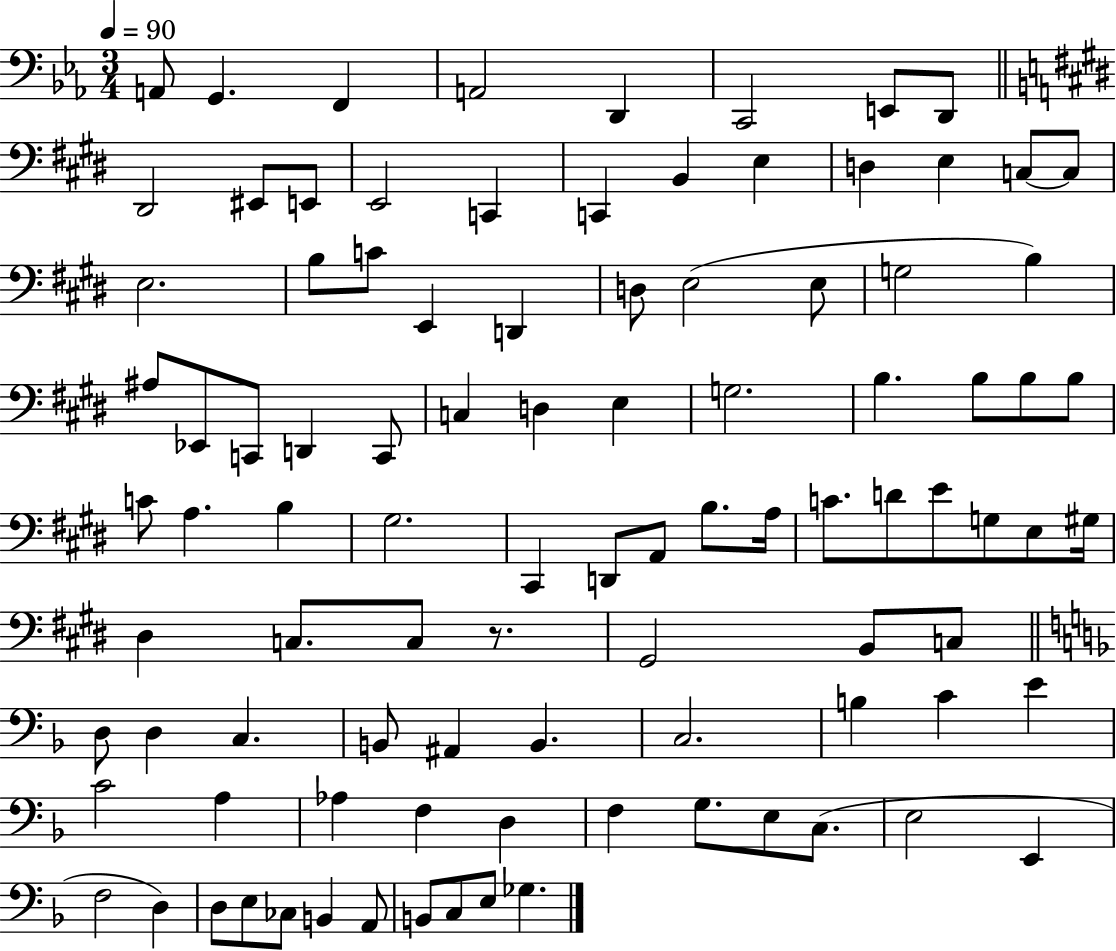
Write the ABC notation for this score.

X:1
T:
M:3/4
L:1/8
Q:1/4=90
K:Eb clef=bass
=A,, G,,3 F,,2 | =A,,4 D,,2 | C,,4 =E,, D,, ||
K:E clef=bass
D,,4 ^E,, =E,, | E,,4 =C,,2 | =C,,2 B,,2 E,2 | =D,2 E,2 =C,- =C, |
E,6 | B, =C E,,2 =D,,2 | =D, (E,4 E, | =G,4 B,2) |
^A, _E,, =C,, =D,,2 =C,, | =C,2 =D,2 E,2 | =G,6 | B,3 B, B, B, |
=C A,3 B,2 | G,6 | C,,2 =D,, A,, B,3/2 A,/2 | =C3/2 =D E =G, E, ^G,/2 |
D,2 =C,3/2 =C, z3/2 | G,,4 B,, =C, ||
K:F clef=bass
D, D,2 C,3 | =B,, ^A,,2 =B,,3 | C,6 | =B,2 C2 E2 |
C4 A,2 | _A,2 F,2 D,2 | F,2 G,3/2 E, (C,3/2 | E,4 E,,2 |
F,4 D,2) | D, E, _C, =B,,2 A,, | =B,, C, E, _G,3 |]